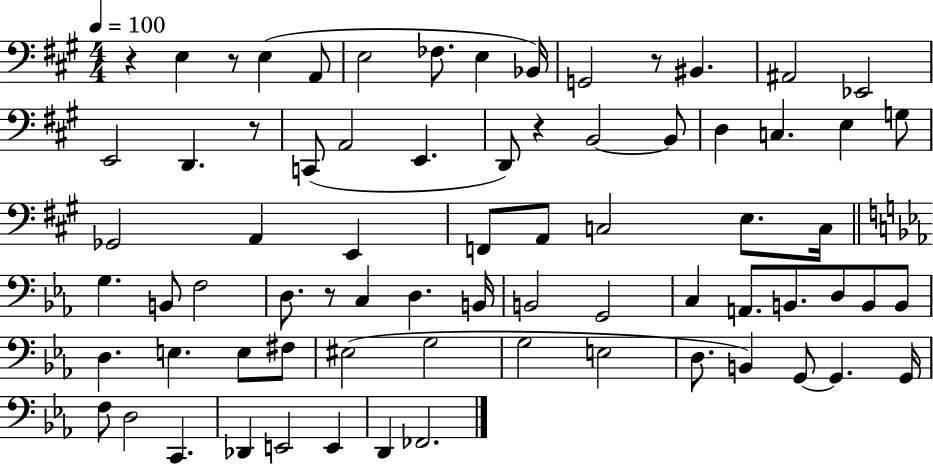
X:1
T:
M:4/4
L:1/8
Q:1/4=100
K:A clef=bass
z2 E,2 z (E,2 A,, | E,4 _F,3/2 E,2 _B,,/2) | =G,,4 z ^B,,3 | ^A,,4 _E,,4 |
E,,4 D,,3 z | (=C,, A,,4 E,,3 | D,,) z2 B,,4- B,, | D,2 =C,3 E,2 =G, |
_G,,4 A,,2 E,,2 | =F,, A,, =C,4 E,3/2 =C,/2 ||
K:Eb clef=bass
G,3 =B,, F,4 | D,3/2 z C,2 D,3 =B,,/2 | =B,,4 G,,4 | C,2 =A,,3/2 =B,,3/2 D, =B,, =B,, |
D,3 =E,3 =E, ^F, | (^E,4 G,4 | G,4 =E,4 | D,3/2 =B,,2) G,,- G,,3 G,,/2 |
F, D,4 C,,3 | _D,,2 =E,,4 =E,,2 | D,,2 _F,,6 |]